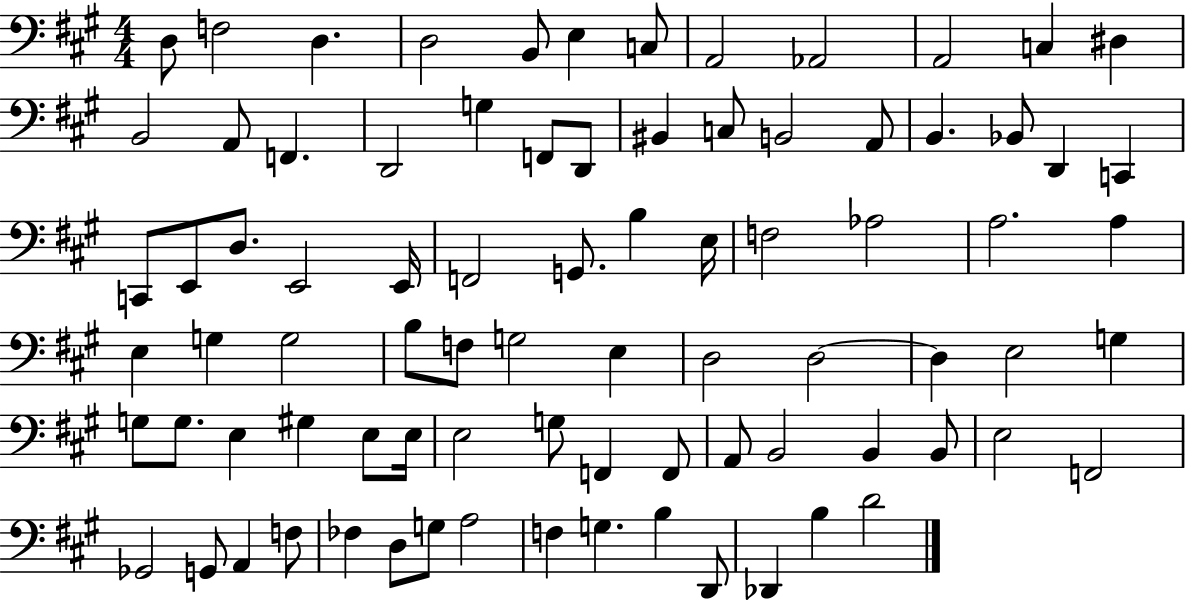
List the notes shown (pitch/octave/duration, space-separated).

D3/e F3/h D3/q. D3/h B2/e E3/q C3/e A2/h Ab2/h A2/h C3/q D#3/q B2/h A2/e F2/q. D2/h G3/q F2/e D2/e B#2/q C3/e B2/h A2/e B2/q. Bb2/e D2/q C2/q C2/e E2/e D3/e. E2/h E2/s F2/h G2/e. B3/q E3/s F3/h Ab3/h A3/h. A3/q E3/q G3/q G3/h B3/e F3/e G3/h E3/q D3/h D3/h D3/q E3/h G3/q G3/e G3/e. E3/q G#3/q E3/e E3/s E3/h G3/e F2/q F2/e A2/e B2/h B2/q B2/e E3/h F2/h Gb2/h G2/e A2/q F3/e Fb3/q D3/e G3/e A3/h F3/q G3/q. B3/q D2/e Db2/q B3/q D4/h